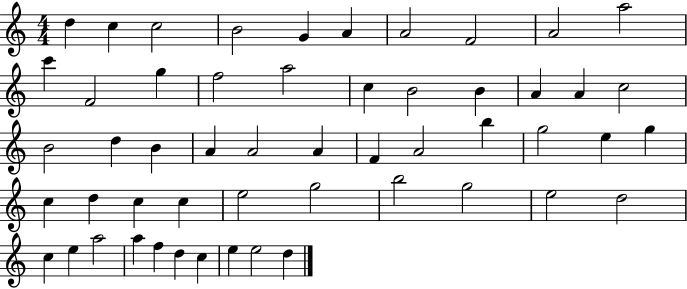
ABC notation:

X:1
T:
M:4/4
L:1/8
K:C
d2 c2 c4 | B4 G2 A2 | A4 F4 | A4 a4 |
c'2 F4 g2 | f4 a4 | c2 B4 B2 | A2 A2 c4 |
B4 d2 B2 | A2 A4 A2 | F2 A4 b2 | g4 e2 g2 |
c2 d2 c2 c2 | e4 g4 | b4 g4 | e4 d4 |
c2 e2 a4 | a2 f2 d2 c2 | e2 e4 d2 |]